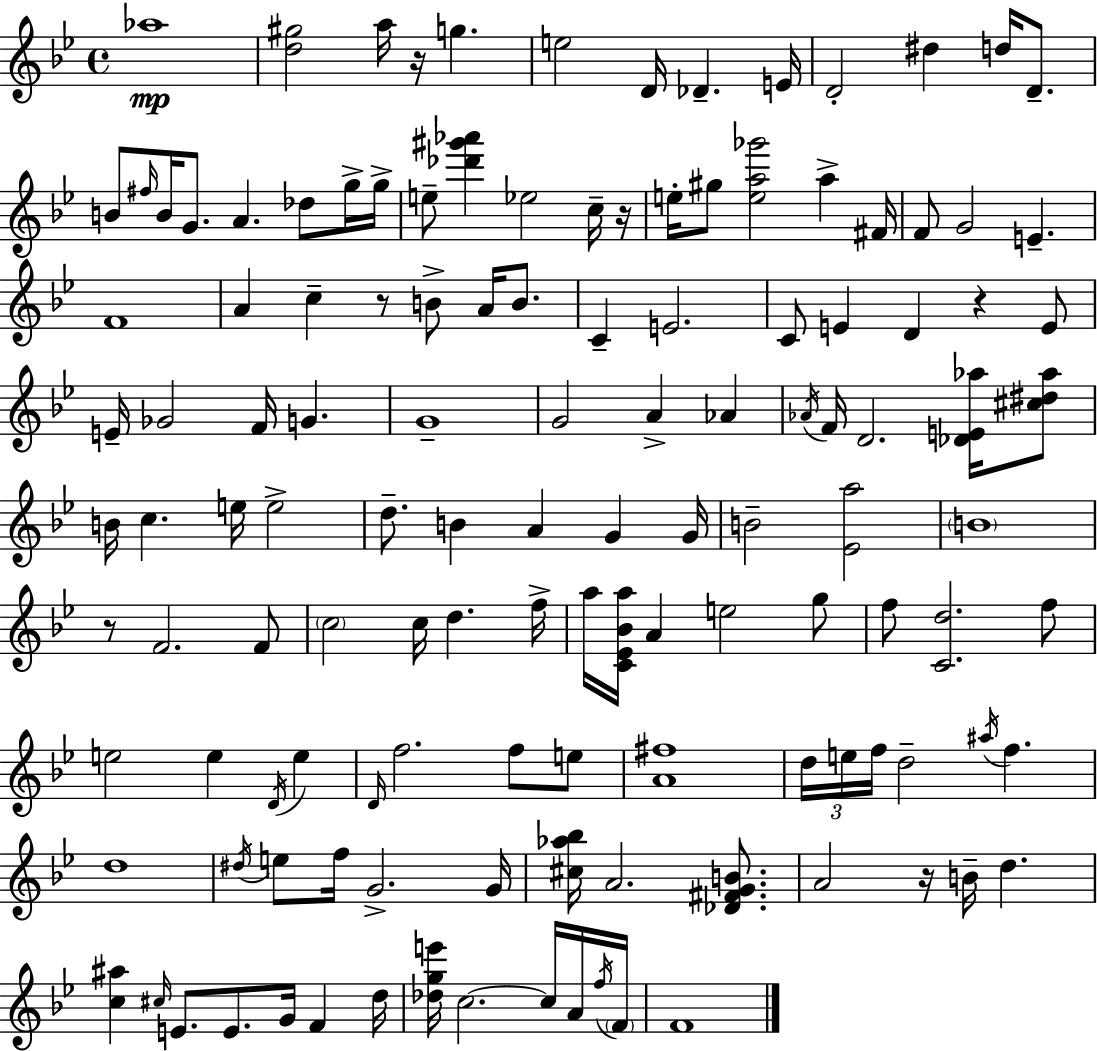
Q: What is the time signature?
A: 4/4